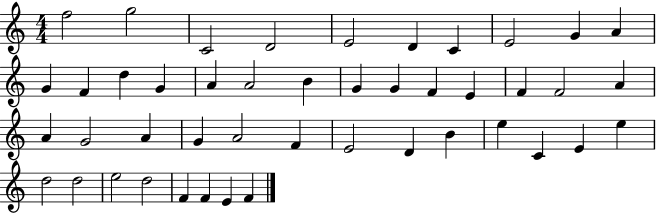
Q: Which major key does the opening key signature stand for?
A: C major